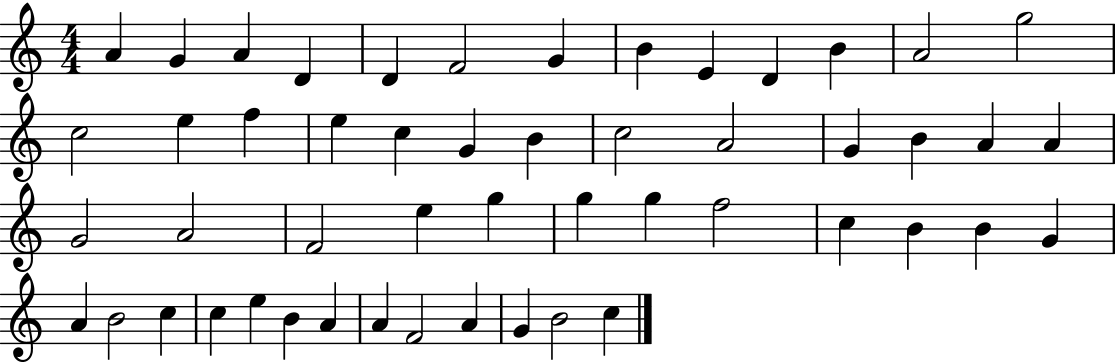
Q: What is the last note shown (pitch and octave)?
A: C5